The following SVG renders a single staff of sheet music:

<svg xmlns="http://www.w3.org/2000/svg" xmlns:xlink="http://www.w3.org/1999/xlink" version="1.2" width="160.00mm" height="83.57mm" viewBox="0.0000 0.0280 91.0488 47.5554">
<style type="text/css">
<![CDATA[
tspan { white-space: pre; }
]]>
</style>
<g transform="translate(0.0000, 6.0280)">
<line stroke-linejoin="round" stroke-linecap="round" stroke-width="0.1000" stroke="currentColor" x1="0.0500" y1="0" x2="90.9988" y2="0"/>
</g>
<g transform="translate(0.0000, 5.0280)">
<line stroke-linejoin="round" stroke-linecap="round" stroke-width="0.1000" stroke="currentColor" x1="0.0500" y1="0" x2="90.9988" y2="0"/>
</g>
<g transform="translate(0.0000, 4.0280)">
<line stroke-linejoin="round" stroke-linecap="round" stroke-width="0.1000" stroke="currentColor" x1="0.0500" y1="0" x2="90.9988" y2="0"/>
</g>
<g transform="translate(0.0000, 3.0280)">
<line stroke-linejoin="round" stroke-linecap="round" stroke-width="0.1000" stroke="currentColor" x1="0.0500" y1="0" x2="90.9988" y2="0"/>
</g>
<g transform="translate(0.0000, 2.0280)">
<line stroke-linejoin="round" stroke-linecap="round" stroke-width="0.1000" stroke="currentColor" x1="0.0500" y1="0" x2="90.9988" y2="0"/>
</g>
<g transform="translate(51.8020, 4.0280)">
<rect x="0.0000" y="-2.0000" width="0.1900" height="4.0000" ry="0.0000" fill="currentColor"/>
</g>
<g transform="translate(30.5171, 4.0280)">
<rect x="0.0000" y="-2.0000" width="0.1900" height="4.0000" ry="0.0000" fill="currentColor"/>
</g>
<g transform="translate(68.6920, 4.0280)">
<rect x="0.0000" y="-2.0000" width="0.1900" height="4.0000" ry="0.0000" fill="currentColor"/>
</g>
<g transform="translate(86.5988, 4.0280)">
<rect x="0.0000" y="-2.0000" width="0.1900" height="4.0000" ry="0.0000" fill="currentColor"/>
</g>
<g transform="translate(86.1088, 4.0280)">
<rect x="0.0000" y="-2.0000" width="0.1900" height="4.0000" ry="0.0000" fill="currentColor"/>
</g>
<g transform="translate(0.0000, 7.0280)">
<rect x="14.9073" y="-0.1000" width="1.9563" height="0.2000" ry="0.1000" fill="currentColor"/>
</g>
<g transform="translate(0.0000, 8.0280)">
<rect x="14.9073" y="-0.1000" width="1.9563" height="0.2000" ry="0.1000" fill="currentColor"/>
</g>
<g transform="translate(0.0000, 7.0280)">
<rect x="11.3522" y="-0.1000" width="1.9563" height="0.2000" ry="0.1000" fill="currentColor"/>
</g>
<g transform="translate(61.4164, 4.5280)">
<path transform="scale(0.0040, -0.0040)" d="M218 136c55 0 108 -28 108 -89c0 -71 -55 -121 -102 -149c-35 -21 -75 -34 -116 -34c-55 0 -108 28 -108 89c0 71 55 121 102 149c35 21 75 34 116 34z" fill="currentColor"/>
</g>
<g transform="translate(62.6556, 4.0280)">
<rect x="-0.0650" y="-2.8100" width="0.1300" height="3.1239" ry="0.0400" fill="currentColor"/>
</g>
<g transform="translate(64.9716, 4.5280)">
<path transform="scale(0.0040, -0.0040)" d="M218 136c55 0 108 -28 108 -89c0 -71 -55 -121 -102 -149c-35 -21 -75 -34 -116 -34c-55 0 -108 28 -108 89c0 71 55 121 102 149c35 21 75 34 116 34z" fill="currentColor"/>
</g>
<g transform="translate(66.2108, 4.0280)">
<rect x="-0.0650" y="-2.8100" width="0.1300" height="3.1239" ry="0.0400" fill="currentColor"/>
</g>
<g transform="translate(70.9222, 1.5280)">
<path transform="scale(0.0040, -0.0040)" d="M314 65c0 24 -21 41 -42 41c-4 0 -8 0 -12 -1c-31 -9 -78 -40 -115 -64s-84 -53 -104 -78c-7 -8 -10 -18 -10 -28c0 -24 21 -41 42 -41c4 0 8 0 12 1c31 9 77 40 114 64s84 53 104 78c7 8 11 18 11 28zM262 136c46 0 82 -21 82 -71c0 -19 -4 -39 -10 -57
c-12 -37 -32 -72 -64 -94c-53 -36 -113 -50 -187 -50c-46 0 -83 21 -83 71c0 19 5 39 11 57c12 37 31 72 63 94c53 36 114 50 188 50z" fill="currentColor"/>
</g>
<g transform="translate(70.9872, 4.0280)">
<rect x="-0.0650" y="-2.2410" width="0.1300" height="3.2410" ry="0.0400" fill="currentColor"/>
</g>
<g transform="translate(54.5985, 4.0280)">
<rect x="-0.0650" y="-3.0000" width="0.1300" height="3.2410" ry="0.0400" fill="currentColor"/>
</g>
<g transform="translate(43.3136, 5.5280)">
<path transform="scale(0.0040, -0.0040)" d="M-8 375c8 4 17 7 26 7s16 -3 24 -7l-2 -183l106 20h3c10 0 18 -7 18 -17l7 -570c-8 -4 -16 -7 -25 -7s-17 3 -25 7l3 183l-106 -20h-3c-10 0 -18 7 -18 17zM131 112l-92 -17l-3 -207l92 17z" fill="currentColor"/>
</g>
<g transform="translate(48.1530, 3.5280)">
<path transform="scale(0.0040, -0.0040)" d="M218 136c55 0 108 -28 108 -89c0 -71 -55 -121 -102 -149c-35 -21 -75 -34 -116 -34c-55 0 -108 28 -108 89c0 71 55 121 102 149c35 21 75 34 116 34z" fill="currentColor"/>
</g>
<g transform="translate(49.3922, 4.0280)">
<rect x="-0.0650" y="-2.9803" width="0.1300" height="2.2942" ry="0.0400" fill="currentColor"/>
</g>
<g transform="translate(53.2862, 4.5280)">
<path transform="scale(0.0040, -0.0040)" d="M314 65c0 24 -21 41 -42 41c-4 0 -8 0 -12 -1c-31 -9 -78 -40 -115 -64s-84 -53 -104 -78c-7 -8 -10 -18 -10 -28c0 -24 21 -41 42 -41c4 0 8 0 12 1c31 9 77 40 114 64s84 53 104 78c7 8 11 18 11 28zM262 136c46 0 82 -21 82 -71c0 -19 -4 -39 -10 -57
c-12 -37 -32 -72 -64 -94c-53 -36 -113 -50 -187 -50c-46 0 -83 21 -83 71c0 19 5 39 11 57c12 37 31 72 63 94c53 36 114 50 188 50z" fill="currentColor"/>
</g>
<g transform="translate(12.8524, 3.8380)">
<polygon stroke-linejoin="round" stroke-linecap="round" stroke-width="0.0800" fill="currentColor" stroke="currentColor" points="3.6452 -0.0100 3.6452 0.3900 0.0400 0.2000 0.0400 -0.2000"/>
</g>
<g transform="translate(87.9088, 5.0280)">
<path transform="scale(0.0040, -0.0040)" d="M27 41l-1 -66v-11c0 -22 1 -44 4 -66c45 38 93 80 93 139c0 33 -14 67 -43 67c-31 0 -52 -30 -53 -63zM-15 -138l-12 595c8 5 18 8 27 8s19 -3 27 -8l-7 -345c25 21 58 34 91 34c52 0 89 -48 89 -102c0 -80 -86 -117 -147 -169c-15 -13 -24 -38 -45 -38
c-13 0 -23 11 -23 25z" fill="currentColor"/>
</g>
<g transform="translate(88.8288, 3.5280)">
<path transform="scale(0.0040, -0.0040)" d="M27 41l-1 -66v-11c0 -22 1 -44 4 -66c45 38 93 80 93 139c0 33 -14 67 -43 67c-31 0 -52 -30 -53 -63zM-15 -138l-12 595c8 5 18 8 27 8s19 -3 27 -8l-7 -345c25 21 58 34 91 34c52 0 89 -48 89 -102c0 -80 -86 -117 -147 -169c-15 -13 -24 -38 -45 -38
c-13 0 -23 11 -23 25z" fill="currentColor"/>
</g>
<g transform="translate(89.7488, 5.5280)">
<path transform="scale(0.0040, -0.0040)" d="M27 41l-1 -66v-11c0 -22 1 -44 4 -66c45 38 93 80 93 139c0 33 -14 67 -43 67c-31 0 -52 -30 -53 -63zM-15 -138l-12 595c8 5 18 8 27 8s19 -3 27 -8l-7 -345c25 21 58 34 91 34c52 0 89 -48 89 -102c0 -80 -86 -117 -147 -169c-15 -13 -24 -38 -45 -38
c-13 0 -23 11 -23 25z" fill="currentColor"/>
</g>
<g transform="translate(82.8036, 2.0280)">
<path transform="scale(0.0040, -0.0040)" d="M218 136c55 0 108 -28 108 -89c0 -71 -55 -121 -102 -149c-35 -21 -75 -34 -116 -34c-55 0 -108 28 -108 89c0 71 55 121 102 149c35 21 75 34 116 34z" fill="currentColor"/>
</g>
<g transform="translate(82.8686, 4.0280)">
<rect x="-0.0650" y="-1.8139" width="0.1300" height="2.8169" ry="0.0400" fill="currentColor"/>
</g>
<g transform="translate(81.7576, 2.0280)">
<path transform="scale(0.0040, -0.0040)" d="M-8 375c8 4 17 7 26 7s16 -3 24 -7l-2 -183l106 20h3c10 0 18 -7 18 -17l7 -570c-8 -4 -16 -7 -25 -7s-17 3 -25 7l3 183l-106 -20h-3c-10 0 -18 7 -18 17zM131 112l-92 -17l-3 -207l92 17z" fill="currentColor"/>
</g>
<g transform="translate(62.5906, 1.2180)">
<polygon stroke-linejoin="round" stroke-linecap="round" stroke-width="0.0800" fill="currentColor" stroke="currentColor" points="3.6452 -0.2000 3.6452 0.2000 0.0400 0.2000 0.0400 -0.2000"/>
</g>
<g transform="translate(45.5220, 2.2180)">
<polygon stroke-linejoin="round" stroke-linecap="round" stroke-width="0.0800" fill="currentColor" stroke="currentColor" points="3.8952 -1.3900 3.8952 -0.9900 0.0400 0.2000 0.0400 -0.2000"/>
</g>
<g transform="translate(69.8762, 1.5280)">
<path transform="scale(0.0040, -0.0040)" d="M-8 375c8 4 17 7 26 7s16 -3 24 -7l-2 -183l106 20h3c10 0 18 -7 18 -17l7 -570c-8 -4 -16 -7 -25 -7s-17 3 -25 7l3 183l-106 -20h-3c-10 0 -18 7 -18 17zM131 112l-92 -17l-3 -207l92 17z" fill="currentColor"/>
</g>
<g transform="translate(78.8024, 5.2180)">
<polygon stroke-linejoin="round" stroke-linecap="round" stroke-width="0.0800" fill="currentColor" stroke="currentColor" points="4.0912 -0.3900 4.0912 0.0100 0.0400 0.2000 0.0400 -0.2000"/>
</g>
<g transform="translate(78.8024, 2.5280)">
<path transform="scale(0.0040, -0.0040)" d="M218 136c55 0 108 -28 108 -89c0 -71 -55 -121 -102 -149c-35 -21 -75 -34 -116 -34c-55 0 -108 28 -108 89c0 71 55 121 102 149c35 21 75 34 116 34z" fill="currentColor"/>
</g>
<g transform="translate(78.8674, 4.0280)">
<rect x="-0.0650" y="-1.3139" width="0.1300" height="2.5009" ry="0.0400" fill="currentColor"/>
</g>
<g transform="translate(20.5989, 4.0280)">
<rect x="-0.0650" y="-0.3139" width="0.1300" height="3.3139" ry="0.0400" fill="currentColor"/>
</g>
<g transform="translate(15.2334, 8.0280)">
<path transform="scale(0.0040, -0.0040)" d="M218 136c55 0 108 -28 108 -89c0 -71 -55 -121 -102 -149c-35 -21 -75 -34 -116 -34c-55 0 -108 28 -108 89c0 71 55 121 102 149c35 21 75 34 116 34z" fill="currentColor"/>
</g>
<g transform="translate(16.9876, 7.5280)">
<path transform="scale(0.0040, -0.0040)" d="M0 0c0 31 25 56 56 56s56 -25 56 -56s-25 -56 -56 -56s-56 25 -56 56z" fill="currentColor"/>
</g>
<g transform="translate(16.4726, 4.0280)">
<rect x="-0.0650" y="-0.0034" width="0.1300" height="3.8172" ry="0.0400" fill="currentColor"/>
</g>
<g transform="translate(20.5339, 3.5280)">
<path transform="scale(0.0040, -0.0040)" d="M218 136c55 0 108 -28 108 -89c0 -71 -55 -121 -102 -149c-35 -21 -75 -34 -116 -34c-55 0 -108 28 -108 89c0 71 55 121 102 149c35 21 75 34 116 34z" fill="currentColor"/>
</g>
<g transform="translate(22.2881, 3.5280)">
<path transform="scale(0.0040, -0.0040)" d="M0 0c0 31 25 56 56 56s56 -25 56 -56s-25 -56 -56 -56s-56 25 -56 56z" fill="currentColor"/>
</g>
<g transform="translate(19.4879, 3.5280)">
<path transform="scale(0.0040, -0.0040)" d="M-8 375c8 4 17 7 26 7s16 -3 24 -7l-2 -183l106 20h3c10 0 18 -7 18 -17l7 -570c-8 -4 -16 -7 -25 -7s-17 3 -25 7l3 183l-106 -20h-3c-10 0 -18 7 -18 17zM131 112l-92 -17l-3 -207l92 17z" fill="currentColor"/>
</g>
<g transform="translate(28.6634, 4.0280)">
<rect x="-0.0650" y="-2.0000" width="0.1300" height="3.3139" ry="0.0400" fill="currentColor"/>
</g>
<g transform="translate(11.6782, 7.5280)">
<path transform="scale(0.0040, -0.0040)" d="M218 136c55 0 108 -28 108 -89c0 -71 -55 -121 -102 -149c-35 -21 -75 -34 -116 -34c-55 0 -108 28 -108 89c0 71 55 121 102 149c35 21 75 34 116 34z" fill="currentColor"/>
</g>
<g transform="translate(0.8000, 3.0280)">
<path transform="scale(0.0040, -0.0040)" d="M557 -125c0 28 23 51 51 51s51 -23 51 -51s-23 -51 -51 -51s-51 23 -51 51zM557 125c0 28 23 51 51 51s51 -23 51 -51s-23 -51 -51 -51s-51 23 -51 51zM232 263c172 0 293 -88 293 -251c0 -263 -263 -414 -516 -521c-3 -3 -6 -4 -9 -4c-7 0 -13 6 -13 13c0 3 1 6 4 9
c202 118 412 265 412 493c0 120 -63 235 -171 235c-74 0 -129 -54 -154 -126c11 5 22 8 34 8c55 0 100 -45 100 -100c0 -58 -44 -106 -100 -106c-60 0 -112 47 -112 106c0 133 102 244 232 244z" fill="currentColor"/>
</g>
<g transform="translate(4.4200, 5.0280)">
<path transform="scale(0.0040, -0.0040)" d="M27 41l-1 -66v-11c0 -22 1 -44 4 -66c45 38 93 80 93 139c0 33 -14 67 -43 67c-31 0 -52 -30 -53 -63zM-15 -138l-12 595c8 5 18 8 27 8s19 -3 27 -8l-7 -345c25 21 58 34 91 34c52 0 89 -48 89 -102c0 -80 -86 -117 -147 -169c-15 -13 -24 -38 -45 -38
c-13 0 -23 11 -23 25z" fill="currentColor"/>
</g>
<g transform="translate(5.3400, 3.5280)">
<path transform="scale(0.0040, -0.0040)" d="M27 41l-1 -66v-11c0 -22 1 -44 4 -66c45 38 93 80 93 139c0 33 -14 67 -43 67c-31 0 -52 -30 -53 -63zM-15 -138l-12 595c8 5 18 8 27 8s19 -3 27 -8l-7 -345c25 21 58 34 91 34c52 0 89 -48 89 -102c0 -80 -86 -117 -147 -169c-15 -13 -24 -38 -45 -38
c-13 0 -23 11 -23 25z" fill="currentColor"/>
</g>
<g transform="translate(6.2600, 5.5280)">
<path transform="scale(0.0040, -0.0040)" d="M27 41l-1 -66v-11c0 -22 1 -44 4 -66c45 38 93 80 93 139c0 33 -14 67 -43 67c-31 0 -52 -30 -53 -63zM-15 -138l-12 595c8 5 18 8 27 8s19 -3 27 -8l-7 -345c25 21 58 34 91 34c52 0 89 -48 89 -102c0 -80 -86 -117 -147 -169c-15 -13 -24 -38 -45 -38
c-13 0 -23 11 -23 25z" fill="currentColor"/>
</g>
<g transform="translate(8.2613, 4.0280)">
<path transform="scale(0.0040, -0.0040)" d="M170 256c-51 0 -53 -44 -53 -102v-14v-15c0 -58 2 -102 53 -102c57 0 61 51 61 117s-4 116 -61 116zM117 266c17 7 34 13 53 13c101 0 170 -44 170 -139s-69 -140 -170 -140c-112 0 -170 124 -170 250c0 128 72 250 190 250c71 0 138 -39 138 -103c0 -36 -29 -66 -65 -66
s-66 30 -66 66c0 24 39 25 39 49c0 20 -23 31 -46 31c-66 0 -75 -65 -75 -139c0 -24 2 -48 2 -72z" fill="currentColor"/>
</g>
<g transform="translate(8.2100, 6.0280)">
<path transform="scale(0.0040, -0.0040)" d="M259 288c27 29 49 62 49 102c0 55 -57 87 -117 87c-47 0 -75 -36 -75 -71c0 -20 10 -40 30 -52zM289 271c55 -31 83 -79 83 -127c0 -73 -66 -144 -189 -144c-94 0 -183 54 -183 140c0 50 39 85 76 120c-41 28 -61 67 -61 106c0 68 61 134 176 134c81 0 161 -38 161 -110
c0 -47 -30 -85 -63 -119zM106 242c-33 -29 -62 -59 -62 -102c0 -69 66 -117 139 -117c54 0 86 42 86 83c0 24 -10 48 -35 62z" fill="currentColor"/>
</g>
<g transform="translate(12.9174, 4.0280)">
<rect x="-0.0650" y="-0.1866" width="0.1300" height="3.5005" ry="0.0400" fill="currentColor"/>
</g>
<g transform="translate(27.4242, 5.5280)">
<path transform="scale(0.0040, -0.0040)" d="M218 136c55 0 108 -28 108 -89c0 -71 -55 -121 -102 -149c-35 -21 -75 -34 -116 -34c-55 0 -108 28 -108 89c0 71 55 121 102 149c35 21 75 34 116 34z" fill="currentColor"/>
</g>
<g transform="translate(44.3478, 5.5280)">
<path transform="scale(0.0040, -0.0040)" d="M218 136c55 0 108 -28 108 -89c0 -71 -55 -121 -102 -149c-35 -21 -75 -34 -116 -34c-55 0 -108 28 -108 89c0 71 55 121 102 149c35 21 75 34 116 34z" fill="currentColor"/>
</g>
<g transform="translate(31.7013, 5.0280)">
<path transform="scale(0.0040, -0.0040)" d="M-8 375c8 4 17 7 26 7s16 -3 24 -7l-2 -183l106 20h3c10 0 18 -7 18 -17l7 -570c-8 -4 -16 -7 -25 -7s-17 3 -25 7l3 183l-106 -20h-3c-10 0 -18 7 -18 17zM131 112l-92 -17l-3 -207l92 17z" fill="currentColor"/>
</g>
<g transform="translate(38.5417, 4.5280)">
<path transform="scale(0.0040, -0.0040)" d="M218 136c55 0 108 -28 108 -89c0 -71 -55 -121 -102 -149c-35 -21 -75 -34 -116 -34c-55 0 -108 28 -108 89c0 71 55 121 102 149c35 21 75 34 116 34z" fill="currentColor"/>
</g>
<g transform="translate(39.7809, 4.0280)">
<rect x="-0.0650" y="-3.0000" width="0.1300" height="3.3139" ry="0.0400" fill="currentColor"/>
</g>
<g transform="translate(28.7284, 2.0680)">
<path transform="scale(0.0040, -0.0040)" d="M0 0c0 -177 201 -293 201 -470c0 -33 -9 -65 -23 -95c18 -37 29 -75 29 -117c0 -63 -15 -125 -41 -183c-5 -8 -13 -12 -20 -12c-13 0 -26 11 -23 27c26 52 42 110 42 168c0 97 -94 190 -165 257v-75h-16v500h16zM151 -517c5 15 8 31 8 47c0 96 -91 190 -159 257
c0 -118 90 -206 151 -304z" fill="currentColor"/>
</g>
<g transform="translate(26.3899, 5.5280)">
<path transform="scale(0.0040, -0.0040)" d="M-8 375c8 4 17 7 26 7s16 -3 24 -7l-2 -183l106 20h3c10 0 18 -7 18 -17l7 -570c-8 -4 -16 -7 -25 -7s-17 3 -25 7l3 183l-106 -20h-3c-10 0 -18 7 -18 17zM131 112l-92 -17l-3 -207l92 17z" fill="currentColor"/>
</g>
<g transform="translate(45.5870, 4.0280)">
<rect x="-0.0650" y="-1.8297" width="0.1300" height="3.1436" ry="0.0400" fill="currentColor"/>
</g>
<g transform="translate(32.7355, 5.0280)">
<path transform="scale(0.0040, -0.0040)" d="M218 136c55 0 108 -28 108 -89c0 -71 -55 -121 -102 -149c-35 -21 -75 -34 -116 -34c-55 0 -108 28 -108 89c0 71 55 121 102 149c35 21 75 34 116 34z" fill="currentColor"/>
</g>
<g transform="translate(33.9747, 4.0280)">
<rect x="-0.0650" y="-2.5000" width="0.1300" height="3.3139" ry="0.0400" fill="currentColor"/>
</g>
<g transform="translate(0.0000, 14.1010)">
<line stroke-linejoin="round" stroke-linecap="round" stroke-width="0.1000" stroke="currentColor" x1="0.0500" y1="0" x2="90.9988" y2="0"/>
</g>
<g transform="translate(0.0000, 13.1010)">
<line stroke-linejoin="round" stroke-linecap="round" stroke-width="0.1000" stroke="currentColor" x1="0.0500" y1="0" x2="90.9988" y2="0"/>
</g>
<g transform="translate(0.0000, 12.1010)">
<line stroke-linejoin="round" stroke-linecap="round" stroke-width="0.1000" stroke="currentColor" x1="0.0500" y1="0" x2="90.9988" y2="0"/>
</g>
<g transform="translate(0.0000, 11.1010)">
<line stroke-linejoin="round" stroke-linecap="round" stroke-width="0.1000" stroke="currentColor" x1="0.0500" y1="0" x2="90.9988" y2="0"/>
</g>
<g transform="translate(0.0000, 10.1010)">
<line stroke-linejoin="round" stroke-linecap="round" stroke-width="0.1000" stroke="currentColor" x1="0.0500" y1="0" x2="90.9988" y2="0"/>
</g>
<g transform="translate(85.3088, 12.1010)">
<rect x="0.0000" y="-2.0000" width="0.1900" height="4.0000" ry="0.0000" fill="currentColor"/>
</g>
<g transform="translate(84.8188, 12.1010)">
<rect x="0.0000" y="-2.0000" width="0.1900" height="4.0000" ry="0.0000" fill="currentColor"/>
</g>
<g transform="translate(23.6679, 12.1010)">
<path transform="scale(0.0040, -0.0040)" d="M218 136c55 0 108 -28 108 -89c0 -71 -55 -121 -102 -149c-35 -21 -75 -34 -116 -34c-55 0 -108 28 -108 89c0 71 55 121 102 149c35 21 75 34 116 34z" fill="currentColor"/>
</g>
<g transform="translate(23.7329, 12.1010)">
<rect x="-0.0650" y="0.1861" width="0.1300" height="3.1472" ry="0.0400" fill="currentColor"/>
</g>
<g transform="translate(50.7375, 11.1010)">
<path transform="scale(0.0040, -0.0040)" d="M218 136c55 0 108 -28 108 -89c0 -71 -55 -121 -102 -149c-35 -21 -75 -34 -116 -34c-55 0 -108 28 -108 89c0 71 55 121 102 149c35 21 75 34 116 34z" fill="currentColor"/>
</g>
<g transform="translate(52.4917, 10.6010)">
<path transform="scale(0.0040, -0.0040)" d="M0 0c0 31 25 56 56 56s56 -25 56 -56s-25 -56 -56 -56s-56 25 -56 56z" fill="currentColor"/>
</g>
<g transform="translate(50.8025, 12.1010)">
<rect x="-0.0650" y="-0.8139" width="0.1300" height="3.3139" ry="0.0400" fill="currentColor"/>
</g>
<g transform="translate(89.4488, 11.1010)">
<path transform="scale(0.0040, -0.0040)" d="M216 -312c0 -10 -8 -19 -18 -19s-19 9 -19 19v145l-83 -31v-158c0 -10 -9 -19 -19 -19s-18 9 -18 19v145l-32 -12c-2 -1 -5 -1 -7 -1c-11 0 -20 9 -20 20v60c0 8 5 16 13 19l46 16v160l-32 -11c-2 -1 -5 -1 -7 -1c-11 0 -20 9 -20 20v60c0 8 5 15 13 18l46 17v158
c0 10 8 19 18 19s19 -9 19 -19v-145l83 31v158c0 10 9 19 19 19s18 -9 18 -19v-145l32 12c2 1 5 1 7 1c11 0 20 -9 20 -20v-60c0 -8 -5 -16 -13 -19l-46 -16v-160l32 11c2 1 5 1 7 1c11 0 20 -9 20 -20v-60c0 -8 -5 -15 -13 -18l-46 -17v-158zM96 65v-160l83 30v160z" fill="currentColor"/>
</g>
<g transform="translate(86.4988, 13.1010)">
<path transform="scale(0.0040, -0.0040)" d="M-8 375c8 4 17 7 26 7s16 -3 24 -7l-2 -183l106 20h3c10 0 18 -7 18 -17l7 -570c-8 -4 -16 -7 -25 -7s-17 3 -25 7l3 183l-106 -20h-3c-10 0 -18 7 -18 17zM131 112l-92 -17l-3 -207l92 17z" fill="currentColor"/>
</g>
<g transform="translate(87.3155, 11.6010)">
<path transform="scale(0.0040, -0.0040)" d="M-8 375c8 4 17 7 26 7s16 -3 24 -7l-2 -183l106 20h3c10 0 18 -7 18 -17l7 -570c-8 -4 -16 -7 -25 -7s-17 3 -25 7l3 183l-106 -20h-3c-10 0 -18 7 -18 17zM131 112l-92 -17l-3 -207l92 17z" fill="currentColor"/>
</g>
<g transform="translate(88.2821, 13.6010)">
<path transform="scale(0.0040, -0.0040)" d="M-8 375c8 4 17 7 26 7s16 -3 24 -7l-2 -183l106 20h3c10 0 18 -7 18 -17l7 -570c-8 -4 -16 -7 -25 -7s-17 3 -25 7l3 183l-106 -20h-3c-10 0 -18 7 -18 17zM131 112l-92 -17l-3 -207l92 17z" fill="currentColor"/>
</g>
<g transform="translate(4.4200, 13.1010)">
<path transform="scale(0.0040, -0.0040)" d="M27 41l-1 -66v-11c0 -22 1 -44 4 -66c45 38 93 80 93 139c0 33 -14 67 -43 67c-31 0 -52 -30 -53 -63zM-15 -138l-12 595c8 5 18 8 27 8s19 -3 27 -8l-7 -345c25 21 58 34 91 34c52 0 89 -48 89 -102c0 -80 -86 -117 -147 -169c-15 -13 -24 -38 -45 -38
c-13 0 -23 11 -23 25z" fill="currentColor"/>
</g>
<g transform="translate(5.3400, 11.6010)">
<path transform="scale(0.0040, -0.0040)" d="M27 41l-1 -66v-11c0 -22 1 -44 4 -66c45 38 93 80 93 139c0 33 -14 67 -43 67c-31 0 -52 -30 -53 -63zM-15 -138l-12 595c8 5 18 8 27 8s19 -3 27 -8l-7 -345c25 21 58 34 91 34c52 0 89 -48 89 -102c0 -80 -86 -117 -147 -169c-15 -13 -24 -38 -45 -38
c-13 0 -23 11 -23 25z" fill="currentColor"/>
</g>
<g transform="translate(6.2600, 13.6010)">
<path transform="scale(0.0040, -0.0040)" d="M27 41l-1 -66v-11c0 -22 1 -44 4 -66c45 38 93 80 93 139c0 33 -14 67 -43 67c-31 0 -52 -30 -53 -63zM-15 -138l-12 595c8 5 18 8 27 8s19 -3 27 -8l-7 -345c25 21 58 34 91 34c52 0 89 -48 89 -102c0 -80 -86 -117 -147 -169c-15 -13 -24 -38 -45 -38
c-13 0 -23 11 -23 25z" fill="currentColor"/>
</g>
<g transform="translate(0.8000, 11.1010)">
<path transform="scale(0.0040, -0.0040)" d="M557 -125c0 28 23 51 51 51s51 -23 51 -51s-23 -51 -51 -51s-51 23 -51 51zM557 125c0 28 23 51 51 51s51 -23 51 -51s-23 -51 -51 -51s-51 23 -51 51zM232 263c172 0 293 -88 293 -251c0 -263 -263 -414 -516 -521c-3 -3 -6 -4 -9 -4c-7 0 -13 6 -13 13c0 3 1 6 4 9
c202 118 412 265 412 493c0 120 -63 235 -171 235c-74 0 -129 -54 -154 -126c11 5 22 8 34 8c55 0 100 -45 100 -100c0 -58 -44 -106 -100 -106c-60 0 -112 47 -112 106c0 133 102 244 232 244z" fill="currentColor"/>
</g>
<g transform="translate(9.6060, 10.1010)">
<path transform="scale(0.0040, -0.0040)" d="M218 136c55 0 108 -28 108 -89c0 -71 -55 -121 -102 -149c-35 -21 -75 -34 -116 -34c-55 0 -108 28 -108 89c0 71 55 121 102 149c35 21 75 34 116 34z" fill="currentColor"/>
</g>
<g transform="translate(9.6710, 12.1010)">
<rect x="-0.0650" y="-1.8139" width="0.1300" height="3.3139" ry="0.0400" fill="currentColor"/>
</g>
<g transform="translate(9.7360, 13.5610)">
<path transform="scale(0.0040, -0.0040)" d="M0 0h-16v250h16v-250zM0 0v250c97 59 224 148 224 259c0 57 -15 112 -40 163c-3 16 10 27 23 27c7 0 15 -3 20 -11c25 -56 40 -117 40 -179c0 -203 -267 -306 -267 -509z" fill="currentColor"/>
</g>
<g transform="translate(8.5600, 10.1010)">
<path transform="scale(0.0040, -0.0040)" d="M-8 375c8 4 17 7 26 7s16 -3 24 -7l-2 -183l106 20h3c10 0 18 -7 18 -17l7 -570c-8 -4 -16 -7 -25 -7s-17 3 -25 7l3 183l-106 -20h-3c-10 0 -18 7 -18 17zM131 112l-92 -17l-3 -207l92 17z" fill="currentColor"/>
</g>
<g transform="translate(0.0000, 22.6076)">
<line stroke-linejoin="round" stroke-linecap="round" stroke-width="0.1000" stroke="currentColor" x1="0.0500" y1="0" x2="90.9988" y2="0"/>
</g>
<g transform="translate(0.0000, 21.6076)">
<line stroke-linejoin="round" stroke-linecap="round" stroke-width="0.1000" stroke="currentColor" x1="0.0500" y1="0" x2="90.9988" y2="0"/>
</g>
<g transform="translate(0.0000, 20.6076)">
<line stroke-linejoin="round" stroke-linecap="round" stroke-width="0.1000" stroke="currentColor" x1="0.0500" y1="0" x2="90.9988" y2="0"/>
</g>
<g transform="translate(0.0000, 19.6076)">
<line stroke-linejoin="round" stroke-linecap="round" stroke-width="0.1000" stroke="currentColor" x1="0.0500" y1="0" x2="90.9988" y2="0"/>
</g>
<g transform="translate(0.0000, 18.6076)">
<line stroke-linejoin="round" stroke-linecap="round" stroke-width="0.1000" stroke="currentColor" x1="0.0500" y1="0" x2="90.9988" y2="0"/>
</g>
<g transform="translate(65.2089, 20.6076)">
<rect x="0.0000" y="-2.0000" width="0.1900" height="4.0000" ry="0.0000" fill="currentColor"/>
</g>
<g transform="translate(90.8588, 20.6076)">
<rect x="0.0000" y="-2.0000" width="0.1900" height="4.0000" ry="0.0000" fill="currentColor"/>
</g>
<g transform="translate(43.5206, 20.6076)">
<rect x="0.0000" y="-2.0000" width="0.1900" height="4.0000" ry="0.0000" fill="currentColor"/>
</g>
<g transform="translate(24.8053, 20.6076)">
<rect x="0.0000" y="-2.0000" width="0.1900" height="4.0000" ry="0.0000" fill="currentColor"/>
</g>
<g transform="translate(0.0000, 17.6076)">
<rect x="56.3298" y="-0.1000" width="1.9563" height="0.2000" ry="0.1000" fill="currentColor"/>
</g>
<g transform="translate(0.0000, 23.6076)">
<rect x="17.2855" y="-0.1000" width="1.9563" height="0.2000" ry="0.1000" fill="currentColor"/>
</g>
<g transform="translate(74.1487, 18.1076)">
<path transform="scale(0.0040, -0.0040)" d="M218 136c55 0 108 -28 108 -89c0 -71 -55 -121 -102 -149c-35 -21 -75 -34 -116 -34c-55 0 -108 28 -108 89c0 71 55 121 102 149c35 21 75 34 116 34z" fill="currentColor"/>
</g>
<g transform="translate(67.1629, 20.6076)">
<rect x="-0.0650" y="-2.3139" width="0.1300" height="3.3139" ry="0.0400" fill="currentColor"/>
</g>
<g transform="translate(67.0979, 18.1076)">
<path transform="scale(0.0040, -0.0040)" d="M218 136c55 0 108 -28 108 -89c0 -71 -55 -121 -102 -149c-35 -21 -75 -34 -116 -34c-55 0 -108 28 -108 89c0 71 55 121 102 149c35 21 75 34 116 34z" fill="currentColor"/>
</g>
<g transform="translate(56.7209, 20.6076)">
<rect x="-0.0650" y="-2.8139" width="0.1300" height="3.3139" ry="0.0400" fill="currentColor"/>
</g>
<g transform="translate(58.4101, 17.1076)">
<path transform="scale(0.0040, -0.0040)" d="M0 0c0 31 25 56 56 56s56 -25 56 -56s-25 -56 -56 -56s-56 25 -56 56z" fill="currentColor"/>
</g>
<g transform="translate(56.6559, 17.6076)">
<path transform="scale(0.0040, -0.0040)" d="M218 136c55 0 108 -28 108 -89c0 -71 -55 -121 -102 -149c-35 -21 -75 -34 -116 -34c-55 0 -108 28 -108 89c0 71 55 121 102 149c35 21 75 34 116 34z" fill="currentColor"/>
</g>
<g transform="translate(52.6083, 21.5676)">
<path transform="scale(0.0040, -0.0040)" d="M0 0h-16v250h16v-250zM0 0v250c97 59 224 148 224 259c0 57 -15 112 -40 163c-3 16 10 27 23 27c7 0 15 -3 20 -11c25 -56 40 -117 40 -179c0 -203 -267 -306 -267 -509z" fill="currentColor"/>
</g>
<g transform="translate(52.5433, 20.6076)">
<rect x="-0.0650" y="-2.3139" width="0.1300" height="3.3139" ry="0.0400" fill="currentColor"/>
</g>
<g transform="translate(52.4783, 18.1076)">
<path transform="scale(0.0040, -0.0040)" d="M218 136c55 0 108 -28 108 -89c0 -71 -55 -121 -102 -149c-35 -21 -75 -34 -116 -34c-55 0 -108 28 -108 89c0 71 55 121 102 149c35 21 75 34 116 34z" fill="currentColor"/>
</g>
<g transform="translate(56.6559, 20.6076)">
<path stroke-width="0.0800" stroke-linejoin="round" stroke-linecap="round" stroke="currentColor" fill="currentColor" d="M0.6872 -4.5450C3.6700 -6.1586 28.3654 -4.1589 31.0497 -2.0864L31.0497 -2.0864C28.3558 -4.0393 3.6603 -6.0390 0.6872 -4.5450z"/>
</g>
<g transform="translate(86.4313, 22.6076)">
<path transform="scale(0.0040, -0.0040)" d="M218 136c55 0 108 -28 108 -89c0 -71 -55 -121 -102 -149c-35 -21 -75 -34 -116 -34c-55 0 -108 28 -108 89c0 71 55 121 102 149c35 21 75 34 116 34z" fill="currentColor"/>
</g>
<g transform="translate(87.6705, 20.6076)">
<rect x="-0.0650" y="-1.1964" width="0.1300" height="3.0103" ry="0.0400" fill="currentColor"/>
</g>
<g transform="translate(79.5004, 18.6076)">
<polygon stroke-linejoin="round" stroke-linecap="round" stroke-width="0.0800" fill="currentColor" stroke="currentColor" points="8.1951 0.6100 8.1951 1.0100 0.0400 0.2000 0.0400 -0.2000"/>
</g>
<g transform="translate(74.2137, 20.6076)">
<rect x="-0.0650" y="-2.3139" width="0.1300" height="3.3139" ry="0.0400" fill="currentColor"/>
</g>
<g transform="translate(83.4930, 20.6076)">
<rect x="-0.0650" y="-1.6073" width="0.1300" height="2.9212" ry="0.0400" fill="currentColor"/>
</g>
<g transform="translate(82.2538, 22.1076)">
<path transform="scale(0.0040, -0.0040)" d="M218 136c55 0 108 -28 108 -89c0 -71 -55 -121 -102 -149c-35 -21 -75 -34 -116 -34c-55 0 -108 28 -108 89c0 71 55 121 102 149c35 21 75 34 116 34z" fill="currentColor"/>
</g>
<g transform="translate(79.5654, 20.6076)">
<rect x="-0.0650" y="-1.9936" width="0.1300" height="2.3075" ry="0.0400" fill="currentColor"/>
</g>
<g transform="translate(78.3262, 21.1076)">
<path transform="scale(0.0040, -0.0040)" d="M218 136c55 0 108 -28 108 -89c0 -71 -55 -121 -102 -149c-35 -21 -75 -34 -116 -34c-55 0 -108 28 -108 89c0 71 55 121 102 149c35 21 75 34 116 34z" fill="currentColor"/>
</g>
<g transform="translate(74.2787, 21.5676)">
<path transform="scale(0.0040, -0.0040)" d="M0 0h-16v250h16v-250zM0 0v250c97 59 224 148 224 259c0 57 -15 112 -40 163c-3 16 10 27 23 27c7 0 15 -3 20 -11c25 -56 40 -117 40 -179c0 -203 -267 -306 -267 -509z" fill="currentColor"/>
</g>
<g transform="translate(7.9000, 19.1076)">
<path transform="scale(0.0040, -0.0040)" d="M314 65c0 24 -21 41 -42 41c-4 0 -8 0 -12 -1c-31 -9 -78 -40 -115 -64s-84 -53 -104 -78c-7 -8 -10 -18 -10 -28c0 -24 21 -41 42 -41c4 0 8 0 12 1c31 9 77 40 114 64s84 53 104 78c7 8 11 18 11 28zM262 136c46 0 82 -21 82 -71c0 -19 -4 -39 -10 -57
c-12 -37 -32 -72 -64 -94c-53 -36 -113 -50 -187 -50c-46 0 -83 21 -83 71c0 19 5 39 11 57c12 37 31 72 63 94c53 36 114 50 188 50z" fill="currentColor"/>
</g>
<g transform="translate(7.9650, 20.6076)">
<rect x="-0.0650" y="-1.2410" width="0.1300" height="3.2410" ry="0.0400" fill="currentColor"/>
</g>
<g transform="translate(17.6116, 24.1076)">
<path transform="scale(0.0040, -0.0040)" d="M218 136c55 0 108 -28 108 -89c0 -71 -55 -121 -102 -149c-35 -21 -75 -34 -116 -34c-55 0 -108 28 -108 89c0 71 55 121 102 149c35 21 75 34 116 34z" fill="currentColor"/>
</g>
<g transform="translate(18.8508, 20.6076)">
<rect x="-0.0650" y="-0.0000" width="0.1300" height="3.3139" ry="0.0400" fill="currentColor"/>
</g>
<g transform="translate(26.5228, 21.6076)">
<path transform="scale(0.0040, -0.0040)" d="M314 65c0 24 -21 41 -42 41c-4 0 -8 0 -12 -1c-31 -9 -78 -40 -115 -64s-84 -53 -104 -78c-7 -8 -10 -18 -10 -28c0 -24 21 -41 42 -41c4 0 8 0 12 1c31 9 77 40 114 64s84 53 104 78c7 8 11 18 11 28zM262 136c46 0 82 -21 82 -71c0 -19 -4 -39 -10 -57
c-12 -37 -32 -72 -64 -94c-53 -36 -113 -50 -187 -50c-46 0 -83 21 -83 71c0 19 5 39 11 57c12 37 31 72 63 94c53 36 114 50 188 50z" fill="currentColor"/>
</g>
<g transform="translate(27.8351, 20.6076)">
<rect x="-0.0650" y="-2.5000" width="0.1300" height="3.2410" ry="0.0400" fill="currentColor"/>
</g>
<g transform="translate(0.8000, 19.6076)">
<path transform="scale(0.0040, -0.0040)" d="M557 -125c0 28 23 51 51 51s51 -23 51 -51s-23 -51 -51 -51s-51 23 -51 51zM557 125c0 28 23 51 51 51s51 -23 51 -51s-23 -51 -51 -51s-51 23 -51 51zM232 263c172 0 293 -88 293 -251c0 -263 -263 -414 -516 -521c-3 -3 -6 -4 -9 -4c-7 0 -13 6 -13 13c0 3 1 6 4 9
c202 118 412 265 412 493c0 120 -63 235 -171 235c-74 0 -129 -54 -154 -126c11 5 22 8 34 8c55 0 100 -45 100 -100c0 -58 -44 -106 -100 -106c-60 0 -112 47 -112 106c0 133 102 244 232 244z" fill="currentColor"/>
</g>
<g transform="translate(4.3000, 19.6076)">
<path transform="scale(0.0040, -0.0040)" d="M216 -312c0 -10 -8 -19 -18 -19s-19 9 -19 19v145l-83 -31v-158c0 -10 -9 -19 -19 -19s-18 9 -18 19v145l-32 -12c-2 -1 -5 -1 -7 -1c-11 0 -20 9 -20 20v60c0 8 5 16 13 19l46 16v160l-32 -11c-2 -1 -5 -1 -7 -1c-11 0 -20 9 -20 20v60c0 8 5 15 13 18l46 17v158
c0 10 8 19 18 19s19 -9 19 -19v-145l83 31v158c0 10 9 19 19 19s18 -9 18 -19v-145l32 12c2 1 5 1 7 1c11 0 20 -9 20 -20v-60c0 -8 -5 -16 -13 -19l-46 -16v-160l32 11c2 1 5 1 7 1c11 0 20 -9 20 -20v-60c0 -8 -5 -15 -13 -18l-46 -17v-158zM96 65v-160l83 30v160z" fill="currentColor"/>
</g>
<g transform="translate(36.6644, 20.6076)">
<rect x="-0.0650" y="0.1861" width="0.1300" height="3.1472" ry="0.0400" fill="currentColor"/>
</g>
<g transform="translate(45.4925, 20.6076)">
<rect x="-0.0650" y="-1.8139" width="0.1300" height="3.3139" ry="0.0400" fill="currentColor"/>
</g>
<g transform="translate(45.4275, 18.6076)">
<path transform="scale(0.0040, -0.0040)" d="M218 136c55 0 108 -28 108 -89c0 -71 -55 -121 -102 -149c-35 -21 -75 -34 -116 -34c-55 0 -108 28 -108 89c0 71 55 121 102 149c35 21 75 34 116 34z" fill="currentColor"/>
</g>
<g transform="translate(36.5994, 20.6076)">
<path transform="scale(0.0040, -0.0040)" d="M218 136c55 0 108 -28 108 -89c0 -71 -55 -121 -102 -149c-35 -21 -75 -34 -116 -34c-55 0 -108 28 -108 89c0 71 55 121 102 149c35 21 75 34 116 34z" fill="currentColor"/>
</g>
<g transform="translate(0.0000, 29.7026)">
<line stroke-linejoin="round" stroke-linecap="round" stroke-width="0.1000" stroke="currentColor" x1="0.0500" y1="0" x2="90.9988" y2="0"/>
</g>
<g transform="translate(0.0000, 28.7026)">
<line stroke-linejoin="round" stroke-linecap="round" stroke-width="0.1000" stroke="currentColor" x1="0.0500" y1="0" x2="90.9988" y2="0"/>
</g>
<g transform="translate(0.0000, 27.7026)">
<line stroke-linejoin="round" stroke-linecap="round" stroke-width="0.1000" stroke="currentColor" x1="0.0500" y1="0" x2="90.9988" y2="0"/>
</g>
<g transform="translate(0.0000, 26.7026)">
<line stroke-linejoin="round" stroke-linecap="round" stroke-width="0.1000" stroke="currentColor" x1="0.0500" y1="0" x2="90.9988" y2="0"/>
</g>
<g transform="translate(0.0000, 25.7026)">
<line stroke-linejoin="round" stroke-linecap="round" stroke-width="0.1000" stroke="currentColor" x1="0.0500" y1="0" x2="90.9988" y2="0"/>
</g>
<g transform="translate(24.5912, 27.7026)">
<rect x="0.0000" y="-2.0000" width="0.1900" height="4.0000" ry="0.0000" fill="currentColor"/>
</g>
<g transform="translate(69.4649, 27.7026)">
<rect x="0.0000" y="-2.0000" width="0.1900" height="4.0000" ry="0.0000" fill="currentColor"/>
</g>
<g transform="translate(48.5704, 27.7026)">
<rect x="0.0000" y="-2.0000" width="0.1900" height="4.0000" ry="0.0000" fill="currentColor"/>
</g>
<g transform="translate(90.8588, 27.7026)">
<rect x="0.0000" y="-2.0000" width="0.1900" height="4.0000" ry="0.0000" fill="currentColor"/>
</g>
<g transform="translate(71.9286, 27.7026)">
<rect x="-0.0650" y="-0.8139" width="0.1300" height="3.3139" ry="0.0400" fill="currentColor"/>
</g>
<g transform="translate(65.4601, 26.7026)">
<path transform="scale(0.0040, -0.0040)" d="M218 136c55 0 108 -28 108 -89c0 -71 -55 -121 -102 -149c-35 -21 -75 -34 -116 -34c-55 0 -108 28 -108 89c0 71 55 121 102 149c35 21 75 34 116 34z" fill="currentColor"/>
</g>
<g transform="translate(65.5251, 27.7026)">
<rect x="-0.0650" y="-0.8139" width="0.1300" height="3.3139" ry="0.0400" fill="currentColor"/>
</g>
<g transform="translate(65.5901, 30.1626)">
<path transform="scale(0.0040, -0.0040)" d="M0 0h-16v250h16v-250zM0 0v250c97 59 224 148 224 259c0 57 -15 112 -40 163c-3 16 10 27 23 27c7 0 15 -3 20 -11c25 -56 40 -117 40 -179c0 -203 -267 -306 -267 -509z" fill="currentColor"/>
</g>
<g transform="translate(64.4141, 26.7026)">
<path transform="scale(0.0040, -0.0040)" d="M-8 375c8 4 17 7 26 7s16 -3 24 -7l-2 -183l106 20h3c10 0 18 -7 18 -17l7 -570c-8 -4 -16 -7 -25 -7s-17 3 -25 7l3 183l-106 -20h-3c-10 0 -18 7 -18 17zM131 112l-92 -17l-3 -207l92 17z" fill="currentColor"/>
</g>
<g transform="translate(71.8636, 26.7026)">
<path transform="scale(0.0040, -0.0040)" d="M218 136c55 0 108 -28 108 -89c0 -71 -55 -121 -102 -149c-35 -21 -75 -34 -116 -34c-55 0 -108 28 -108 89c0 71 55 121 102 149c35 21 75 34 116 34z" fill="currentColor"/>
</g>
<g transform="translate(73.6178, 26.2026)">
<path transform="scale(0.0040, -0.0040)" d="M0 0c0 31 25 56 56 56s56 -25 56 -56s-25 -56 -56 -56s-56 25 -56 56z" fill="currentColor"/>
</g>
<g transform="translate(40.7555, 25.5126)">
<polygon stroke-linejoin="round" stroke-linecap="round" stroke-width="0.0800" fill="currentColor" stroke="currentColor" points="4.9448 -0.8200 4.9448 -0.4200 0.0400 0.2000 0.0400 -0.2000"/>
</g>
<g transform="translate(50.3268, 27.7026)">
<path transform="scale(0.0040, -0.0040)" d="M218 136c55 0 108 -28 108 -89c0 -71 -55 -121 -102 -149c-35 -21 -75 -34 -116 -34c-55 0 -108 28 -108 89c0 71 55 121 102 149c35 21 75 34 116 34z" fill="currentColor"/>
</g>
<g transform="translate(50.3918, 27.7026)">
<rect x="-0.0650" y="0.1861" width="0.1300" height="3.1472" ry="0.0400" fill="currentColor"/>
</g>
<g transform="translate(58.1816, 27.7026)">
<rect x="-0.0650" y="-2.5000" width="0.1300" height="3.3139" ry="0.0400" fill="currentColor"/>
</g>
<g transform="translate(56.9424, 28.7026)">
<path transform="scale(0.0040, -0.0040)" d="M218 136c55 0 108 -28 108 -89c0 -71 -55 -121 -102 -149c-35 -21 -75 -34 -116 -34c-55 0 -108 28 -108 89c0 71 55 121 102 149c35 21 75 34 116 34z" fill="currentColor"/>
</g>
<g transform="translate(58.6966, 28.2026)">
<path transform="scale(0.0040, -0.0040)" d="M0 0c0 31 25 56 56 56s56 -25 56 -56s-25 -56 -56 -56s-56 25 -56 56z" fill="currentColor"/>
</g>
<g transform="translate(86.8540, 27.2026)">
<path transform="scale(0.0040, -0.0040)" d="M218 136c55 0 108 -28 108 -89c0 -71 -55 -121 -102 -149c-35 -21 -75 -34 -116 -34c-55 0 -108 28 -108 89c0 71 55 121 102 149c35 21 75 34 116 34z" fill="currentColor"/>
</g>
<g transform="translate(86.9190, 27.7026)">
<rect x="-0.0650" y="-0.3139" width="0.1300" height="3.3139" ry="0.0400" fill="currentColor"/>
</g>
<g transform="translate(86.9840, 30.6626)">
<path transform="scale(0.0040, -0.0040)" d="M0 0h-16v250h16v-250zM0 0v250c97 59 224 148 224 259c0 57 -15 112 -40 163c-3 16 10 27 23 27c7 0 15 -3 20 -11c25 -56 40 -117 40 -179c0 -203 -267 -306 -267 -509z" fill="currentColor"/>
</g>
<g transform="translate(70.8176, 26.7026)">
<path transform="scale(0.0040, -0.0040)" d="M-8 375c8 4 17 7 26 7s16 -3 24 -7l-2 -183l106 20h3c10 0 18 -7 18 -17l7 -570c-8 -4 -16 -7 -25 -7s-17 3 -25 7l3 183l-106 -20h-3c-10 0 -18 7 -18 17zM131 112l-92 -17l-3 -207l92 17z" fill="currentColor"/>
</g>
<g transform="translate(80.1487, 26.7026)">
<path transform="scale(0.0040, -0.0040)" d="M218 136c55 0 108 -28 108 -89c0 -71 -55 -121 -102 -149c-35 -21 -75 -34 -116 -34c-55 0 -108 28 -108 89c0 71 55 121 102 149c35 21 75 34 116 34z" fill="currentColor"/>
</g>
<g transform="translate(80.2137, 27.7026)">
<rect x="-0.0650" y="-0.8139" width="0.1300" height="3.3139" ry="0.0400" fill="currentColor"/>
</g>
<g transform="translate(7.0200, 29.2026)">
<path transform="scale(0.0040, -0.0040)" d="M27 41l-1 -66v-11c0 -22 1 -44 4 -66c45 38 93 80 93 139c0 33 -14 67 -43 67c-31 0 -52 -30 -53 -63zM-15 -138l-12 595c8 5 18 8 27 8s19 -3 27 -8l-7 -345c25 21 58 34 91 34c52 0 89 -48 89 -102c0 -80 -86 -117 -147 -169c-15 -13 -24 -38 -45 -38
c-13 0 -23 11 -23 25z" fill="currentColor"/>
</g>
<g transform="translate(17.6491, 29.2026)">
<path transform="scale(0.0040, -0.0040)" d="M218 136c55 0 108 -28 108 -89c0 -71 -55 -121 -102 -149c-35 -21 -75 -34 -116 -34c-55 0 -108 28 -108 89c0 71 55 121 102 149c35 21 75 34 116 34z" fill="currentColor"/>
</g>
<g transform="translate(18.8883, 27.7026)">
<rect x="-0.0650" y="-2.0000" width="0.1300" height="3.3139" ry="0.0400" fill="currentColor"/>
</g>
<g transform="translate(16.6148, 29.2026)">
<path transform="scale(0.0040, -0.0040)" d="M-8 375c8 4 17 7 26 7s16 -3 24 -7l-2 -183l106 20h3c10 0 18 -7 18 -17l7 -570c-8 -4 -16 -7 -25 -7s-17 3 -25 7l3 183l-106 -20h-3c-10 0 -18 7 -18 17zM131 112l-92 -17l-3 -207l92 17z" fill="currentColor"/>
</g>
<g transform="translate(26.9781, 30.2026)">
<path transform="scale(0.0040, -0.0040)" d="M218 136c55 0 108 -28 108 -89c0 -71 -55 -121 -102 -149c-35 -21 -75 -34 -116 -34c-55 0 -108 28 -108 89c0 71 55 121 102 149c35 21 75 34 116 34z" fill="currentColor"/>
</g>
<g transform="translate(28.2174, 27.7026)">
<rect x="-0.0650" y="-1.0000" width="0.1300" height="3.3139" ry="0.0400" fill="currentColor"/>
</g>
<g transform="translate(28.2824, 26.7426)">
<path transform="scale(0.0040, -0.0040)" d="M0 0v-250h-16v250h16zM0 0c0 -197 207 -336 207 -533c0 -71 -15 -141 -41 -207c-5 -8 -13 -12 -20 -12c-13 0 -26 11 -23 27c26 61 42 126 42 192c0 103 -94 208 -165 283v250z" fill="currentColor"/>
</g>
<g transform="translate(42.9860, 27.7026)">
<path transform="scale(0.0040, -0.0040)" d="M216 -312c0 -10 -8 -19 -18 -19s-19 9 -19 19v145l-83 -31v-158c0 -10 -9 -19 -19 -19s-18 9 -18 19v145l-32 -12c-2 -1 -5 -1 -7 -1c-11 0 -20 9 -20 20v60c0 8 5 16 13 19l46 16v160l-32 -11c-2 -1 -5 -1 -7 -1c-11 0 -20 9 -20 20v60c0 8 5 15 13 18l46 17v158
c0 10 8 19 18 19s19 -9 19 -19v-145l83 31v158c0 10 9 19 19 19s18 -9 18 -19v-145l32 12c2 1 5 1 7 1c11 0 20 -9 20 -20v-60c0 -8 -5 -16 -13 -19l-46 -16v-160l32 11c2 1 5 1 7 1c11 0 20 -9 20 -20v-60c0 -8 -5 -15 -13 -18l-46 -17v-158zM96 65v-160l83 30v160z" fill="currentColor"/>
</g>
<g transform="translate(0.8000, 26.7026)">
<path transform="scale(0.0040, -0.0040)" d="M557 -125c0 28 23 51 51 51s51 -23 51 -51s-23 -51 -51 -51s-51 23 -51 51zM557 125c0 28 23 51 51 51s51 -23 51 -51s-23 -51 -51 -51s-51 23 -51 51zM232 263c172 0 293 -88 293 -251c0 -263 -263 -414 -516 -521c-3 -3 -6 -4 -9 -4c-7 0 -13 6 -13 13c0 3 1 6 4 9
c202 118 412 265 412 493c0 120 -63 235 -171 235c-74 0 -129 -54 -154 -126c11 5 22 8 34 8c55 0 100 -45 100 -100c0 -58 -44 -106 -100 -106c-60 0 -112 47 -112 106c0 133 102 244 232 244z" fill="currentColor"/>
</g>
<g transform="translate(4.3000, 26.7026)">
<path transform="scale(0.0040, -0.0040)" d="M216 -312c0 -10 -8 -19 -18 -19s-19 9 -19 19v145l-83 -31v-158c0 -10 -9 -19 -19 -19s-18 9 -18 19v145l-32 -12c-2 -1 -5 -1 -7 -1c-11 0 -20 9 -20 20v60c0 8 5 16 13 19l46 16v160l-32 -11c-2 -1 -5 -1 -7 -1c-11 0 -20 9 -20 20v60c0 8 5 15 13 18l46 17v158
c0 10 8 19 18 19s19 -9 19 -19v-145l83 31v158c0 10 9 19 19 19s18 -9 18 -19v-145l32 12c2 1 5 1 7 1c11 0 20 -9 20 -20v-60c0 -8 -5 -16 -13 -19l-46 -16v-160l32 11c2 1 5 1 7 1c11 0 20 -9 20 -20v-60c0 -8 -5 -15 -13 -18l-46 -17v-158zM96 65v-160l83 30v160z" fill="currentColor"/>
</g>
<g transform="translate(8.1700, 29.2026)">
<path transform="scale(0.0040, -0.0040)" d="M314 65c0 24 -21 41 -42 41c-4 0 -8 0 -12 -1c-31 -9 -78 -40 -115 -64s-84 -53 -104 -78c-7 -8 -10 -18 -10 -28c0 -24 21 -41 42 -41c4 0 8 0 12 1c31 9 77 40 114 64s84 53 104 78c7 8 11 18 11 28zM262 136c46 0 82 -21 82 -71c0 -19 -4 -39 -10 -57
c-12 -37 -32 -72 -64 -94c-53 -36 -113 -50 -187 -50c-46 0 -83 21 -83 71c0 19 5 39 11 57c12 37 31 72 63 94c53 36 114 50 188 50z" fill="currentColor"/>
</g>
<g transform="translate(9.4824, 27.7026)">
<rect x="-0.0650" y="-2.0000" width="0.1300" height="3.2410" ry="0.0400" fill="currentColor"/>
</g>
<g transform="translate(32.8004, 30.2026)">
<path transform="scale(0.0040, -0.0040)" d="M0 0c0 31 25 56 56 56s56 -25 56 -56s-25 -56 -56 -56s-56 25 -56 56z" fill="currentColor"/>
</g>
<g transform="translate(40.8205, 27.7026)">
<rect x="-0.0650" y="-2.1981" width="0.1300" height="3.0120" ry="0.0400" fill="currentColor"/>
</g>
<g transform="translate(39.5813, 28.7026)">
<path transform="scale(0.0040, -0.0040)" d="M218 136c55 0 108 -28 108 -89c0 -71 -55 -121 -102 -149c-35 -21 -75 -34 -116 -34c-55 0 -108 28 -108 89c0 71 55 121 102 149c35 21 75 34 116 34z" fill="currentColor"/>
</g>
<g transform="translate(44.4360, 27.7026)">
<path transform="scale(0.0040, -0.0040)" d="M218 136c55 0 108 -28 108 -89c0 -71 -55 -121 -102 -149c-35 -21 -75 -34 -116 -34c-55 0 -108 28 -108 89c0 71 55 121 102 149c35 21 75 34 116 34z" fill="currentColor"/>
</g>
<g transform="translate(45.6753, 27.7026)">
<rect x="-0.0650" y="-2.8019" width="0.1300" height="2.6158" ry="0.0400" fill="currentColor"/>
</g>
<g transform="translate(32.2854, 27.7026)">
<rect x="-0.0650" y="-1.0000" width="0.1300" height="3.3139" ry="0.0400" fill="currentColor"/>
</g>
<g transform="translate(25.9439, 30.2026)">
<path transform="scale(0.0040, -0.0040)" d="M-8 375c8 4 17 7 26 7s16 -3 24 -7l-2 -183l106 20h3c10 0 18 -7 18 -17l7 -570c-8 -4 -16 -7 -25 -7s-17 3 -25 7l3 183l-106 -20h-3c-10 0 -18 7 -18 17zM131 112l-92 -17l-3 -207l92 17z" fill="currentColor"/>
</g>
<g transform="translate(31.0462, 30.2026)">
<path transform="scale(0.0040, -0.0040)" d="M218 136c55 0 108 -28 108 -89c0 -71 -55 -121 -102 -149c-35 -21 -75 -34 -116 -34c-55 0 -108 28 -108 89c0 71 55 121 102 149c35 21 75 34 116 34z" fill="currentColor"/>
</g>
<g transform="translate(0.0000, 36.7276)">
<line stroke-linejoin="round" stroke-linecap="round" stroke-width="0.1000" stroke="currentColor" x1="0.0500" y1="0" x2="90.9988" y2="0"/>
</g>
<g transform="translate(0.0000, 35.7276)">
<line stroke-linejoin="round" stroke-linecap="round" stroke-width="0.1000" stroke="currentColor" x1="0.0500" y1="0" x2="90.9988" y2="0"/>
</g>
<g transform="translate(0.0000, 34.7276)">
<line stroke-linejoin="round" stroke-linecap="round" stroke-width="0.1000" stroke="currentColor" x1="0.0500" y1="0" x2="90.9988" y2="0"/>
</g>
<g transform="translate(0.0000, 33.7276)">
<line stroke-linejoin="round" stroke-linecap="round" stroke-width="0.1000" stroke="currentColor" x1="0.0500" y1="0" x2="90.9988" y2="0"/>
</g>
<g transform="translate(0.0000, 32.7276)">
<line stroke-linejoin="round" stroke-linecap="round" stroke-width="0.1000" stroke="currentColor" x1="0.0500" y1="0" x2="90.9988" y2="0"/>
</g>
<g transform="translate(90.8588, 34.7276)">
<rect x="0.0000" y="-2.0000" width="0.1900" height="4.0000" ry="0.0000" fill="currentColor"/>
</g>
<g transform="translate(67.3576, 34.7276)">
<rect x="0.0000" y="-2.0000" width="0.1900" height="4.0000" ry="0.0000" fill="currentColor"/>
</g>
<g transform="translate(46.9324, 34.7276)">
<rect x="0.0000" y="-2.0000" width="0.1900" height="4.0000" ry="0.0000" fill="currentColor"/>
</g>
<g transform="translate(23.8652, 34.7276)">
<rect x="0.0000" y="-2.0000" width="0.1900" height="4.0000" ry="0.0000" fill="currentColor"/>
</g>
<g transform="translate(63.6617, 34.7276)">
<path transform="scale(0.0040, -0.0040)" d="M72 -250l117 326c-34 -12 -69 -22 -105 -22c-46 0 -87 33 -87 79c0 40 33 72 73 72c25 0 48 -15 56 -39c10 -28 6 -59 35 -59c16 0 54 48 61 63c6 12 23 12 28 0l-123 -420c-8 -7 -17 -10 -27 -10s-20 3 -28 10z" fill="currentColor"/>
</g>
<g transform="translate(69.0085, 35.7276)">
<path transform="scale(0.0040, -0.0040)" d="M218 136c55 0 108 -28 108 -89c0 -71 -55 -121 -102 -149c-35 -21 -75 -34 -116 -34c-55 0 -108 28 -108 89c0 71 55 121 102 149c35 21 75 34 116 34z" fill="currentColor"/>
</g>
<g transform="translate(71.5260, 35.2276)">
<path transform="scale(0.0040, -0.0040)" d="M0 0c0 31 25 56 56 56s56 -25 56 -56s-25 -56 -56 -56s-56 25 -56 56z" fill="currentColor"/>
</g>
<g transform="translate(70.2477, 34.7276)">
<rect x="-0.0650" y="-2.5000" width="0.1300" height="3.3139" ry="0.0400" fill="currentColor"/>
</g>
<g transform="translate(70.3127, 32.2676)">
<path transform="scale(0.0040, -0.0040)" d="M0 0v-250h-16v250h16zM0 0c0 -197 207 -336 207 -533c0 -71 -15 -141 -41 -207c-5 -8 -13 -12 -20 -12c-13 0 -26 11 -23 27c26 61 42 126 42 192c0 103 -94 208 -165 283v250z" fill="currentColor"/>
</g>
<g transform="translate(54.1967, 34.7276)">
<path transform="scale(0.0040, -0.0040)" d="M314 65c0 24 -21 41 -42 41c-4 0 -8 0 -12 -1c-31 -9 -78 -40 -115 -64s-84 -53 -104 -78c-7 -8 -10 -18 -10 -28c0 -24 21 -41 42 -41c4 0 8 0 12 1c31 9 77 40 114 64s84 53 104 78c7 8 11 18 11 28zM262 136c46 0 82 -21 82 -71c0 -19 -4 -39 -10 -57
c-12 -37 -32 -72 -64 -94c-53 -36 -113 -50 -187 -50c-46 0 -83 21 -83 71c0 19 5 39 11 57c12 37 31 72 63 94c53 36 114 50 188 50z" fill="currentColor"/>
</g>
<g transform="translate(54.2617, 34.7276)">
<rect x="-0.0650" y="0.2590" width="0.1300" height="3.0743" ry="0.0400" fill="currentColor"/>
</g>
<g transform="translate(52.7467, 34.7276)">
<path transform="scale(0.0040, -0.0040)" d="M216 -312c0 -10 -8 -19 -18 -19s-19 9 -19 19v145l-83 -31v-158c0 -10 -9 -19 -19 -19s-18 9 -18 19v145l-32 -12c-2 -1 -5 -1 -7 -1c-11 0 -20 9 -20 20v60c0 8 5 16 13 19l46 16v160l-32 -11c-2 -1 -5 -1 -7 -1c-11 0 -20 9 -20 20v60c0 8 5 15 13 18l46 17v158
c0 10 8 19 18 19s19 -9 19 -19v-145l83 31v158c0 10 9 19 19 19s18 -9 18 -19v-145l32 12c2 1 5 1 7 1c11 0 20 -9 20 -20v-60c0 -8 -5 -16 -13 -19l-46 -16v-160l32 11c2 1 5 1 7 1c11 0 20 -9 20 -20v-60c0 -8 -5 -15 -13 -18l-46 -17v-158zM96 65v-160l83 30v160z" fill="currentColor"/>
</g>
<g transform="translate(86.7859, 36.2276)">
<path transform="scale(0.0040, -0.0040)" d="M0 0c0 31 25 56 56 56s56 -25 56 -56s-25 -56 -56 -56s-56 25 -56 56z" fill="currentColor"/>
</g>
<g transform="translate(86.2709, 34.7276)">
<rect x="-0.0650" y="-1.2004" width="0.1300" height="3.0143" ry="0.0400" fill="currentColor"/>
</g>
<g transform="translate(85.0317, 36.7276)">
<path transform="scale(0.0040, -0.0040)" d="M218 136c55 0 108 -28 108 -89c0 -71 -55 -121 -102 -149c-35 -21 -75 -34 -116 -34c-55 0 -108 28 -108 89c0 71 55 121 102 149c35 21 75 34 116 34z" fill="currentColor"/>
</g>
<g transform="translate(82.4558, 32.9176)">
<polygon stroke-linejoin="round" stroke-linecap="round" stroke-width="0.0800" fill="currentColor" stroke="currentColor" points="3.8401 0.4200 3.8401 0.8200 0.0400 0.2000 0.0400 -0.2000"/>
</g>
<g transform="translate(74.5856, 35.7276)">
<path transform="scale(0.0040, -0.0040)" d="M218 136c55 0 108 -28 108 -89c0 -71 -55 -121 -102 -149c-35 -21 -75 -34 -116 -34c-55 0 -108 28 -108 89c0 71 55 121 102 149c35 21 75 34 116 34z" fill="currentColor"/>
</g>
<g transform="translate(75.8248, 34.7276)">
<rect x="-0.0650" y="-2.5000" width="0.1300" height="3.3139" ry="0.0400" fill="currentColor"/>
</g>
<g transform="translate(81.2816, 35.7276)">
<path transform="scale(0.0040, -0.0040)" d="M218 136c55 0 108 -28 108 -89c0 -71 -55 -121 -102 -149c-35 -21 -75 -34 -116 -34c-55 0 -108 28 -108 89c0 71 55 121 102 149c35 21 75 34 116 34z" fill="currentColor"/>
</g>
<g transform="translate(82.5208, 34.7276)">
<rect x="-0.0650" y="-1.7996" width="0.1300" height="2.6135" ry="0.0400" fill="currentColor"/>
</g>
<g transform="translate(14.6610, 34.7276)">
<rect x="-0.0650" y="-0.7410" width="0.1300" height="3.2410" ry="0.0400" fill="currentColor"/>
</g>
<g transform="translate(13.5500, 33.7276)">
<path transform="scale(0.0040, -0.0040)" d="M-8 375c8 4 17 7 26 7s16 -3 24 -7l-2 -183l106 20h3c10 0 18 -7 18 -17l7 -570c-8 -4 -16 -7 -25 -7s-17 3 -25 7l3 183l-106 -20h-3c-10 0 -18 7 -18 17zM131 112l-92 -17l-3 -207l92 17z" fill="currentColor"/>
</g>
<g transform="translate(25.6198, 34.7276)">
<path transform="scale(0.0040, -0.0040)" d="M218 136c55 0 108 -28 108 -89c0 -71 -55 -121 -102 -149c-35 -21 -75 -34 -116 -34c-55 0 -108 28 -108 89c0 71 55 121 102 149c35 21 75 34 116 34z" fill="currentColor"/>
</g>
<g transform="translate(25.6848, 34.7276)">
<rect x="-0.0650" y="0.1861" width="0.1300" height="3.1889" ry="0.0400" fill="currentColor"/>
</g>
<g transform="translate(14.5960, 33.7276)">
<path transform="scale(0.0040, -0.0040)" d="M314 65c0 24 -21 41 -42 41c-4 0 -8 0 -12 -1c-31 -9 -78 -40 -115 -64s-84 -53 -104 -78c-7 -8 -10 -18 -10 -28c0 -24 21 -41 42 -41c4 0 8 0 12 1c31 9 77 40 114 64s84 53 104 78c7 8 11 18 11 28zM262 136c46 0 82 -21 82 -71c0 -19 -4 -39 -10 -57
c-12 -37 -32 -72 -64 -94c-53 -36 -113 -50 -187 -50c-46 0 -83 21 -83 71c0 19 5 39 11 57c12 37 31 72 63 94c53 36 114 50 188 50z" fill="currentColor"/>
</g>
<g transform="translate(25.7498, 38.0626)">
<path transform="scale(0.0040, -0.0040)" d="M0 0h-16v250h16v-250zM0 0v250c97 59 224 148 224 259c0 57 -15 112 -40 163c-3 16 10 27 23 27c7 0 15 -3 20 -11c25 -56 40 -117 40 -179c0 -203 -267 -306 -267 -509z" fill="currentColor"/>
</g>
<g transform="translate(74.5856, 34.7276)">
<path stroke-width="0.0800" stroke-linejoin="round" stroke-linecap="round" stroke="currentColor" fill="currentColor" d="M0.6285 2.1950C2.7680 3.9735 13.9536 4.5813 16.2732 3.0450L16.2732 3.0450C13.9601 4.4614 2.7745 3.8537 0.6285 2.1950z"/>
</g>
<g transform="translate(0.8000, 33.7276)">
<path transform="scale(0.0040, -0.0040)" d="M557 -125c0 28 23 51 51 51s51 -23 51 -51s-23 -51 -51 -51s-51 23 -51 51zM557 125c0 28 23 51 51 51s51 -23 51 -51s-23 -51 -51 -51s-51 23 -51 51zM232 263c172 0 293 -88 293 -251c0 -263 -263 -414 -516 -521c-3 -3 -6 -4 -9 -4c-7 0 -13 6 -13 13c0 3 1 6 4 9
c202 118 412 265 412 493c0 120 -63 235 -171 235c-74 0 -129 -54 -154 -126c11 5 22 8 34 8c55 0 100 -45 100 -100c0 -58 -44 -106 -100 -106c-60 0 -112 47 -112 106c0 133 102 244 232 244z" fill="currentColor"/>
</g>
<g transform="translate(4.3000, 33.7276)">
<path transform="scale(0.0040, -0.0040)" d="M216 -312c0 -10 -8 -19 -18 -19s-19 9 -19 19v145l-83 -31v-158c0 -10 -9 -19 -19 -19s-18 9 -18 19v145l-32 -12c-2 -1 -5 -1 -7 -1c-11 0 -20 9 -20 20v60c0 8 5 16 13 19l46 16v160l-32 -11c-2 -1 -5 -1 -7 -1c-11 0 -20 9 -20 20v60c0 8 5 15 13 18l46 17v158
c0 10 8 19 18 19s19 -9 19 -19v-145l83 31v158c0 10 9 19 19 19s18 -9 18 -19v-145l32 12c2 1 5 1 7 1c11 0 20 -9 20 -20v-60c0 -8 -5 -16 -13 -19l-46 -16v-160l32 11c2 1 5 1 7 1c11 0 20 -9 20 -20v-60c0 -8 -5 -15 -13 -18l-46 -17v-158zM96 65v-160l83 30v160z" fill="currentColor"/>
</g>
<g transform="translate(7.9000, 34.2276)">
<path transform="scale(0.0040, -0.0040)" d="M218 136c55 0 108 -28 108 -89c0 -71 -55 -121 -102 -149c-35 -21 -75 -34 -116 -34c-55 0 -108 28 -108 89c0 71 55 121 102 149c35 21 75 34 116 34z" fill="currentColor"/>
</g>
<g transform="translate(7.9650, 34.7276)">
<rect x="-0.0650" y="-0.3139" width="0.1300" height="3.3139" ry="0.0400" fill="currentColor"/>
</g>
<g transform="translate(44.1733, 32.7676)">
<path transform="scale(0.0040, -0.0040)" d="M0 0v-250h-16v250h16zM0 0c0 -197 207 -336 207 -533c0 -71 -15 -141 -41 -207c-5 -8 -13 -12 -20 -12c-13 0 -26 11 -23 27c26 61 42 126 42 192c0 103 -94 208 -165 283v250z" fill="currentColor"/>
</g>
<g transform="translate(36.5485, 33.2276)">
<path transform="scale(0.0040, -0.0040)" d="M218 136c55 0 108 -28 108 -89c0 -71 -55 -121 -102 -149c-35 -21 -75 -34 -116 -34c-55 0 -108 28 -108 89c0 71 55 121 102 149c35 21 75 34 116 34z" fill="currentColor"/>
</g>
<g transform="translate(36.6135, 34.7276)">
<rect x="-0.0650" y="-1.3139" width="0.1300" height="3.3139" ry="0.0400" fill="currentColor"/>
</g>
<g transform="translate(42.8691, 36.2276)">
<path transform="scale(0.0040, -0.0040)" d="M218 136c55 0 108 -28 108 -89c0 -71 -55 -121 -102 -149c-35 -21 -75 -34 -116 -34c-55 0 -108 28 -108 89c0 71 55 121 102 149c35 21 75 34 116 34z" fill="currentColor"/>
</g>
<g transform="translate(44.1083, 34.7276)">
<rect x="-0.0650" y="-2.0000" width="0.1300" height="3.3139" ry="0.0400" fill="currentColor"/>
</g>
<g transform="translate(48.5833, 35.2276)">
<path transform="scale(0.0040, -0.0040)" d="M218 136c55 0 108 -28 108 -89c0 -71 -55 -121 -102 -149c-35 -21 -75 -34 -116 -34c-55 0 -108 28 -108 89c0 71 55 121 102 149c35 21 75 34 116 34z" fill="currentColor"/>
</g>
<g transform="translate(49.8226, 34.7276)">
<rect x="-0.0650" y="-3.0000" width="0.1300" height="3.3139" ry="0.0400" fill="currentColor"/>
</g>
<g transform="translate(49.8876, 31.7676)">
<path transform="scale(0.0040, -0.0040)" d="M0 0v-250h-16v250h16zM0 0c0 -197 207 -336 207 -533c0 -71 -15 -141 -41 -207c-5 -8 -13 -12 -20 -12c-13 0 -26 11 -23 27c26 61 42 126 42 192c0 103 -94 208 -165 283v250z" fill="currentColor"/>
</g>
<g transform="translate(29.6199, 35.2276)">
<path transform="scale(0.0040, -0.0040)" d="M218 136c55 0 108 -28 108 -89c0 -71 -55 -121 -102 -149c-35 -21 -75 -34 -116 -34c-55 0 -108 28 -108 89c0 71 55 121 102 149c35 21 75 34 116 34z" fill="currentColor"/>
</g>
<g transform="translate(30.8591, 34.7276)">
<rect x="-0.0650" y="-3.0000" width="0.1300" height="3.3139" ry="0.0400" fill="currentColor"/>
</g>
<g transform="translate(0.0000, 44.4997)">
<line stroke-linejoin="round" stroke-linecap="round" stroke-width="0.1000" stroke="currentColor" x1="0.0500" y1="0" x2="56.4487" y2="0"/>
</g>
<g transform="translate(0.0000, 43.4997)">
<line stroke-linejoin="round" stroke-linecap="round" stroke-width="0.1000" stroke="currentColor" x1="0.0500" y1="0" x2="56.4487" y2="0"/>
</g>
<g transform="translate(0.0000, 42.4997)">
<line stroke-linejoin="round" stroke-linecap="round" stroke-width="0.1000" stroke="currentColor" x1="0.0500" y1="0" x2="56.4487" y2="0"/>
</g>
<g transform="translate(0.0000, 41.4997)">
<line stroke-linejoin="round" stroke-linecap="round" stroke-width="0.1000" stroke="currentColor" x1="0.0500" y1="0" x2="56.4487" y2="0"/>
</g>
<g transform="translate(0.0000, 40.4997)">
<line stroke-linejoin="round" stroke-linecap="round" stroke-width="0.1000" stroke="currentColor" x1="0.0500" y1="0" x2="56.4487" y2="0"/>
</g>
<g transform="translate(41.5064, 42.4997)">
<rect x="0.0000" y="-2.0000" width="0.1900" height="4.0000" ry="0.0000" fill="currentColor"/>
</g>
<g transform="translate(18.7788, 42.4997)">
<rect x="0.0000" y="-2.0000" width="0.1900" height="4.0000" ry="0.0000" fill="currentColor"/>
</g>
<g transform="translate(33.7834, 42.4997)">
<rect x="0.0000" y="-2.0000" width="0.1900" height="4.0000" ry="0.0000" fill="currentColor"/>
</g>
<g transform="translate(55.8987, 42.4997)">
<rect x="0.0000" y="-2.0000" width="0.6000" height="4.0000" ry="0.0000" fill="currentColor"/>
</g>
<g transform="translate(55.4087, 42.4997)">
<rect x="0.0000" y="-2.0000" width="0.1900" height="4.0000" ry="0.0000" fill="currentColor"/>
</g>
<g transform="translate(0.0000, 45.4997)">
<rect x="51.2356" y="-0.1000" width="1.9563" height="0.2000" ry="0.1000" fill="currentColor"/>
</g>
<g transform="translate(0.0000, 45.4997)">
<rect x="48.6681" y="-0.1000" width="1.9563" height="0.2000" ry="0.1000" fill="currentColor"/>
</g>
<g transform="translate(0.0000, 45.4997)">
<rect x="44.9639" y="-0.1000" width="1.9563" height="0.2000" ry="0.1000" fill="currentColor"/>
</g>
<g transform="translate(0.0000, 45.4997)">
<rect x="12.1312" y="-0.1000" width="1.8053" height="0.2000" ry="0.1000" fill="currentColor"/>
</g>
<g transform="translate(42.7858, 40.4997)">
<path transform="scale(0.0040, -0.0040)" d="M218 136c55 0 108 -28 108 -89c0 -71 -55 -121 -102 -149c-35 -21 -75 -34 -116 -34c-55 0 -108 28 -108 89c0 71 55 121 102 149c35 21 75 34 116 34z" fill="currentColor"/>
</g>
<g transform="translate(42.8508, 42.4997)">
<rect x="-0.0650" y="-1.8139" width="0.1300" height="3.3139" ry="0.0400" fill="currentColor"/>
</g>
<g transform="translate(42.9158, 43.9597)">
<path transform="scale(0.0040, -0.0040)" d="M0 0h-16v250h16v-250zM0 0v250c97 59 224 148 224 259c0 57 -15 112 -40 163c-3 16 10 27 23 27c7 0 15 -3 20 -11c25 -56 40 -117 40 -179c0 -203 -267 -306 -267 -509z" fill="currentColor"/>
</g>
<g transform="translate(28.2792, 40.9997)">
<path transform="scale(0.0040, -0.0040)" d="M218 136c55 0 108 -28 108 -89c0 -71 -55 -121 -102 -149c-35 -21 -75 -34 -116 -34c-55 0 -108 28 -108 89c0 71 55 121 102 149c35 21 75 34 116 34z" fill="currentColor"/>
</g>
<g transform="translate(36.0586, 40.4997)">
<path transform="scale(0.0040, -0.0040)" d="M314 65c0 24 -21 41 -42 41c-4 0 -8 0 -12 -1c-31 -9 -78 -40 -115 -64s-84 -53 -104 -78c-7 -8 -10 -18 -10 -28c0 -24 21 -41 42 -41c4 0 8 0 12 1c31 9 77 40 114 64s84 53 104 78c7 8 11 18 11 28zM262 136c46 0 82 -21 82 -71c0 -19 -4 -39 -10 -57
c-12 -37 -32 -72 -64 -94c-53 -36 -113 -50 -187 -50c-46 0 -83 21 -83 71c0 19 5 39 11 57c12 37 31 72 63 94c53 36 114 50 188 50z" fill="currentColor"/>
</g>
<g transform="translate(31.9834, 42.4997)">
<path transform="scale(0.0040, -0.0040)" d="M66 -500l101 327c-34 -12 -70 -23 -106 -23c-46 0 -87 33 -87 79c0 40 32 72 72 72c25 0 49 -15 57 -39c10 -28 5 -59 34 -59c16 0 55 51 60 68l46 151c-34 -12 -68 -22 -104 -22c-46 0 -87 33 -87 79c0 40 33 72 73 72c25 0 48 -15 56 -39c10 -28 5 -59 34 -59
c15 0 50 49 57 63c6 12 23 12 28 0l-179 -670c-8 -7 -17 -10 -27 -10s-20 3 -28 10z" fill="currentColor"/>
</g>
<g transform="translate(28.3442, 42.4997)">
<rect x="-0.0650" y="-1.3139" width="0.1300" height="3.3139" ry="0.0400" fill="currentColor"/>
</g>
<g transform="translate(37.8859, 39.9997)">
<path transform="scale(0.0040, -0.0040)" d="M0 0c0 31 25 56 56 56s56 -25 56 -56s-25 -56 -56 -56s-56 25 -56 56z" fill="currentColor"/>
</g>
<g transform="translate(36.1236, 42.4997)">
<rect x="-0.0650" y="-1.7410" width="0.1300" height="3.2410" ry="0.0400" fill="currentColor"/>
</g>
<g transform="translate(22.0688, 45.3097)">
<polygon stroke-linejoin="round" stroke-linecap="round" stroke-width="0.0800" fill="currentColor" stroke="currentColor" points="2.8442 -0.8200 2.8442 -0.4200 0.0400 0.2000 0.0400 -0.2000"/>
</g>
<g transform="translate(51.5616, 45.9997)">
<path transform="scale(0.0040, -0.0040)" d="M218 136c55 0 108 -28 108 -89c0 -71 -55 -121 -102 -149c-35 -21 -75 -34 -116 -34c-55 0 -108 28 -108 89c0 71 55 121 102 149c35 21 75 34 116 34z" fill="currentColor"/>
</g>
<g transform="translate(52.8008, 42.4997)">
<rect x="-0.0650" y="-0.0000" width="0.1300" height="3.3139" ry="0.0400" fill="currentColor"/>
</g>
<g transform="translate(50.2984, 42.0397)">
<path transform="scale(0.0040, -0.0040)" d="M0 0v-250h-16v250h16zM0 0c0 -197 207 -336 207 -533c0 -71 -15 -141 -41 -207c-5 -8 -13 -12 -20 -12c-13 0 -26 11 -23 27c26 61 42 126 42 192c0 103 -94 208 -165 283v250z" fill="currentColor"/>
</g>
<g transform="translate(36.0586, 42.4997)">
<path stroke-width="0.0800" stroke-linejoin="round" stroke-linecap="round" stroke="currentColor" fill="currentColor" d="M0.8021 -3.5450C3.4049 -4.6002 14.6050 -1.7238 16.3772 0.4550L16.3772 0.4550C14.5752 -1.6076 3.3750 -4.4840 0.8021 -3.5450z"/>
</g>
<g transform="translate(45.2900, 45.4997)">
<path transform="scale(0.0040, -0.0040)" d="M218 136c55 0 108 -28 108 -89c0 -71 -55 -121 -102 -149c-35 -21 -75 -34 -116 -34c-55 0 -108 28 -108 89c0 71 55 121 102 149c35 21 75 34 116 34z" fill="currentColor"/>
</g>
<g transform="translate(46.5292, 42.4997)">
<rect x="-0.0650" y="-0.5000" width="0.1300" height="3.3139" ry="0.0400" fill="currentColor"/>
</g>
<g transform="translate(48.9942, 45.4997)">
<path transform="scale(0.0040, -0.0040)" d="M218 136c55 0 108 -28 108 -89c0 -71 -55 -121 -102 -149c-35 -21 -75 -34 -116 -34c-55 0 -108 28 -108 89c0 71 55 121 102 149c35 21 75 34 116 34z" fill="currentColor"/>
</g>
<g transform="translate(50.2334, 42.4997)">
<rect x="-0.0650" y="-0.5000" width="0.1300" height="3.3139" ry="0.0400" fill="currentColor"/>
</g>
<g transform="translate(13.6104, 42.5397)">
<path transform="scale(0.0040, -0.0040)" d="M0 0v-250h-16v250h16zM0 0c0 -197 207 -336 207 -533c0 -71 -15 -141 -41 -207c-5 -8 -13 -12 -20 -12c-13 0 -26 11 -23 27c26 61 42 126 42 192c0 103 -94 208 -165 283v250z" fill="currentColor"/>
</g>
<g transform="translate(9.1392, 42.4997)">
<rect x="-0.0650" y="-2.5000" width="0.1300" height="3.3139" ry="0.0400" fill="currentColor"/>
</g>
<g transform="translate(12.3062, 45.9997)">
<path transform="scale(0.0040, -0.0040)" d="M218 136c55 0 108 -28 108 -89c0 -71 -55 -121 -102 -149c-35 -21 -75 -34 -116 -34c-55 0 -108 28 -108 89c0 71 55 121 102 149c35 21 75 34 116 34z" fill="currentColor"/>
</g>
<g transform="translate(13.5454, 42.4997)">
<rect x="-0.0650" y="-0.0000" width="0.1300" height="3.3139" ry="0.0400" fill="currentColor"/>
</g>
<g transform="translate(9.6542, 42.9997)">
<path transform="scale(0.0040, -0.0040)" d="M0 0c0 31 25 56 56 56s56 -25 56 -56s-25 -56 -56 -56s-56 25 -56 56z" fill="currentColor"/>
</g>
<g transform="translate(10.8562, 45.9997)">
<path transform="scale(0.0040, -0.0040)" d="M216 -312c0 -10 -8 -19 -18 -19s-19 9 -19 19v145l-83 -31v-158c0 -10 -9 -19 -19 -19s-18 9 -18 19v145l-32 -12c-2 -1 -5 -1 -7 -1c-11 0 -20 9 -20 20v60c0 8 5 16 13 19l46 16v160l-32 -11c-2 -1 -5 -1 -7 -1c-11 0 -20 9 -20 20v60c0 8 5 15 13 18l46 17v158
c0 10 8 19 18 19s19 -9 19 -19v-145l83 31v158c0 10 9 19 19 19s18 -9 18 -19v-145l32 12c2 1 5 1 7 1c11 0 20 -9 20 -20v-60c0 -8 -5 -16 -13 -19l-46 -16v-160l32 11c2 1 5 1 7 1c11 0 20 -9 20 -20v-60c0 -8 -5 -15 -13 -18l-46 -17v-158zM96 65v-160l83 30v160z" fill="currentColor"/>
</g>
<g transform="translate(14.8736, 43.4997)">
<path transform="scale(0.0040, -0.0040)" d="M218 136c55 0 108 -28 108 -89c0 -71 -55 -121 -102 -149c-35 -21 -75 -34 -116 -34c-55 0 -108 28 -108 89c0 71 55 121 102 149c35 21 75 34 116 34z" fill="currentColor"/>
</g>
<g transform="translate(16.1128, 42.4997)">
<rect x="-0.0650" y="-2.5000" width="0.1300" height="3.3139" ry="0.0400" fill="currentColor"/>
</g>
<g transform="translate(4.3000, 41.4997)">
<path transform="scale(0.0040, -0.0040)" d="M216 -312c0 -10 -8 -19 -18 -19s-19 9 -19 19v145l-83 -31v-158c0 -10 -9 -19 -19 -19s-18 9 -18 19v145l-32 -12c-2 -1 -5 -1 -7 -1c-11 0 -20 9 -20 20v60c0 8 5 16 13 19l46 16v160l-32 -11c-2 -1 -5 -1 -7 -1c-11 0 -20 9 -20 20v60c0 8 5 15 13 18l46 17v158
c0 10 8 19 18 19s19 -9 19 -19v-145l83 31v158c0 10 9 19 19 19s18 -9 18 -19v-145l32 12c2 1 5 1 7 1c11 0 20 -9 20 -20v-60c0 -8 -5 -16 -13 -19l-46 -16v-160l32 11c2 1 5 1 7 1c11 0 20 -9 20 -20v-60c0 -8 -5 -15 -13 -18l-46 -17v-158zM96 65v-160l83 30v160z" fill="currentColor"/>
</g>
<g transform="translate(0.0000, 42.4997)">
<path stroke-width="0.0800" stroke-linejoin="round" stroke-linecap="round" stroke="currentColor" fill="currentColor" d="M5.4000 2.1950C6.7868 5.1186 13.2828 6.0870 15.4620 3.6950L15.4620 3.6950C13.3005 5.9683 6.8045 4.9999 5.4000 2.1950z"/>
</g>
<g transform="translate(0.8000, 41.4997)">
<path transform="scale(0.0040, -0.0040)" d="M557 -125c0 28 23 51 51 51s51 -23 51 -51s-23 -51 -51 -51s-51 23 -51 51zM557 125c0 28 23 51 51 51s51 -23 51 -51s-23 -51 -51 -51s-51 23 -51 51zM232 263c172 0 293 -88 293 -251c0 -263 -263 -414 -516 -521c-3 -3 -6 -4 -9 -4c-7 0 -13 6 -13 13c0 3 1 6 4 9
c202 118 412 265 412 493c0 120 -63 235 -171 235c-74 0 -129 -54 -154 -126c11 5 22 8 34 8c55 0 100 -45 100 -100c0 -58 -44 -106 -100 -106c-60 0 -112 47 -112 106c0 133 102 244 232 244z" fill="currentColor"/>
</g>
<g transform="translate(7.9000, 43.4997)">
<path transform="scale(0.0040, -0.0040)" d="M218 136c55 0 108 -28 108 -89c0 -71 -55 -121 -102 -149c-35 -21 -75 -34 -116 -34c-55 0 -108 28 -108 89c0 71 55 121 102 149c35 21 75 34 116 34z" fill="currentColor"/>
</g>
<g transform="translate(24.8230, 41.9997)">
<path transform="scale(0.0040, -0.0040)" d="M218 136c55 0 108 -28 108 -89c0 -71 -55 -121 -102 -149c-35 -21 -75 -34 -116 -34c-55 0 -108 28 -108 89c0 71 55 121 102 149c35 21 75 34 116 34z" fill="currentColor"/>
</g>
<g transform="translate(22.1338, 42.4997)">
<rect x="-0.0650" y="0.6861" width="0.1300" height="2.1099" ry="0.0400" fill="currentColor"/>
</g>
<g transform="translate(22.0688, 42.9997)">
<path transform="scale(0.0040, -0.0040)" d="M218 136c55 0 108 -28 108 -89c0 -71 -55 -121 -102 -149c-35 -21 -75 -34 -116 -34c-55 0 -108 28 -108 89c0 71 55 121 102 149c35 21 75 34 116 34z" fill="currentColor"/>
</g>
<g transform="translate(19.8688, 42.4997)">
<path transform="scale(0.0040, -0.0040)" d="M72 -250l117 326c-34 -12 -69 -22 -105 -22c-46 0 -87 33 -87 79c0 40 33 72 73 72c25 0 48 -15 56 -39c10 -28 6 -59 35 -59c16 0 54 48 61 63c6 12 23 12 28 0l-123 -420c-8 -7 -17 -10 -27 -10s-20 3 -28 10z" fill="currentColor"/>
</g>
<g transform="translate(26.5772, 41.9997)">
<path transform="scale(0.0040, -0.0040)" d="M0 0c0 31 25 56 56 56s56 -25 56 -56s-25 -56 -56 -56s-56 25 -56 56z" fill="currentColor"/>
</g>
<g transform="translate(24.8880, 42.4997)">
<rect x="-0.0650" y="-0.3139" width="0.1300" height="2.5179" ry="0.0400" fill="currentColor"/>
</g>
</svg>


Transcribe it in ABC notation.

X:1
T:
M:6/8
L:1/8
K:Eb clef=bass
D,, C,,3/2 =E,3 =A,,/2 | =B,,2 C,2 =A,, E, | C,4 C, C, | =B,4 G, =A, ||
K:Eb clef=bass
=A, D,2 F,3 ||
K:Em clef=bass
G,4 D,,2 | B,,4 D,2 | A,2 B, (C3 | B,2 B, C, A,, G,,) |
_A,,4 =A,,2 | =F,, =F,,3 B,, ^D, | D,2 B,,3 =F, | =F,3 =F,2 E, |
E,2 =F,4 | D, C,2 G,2 A,, | C, ^D,4 z | B,,3/2 (B,,2 B,, G,,3/2 |
B,,3 ^D,, B,,2) | z C, E,3/2 G,2 z/2 | (A,6 | A, E,,2 E,, D,,2) |]